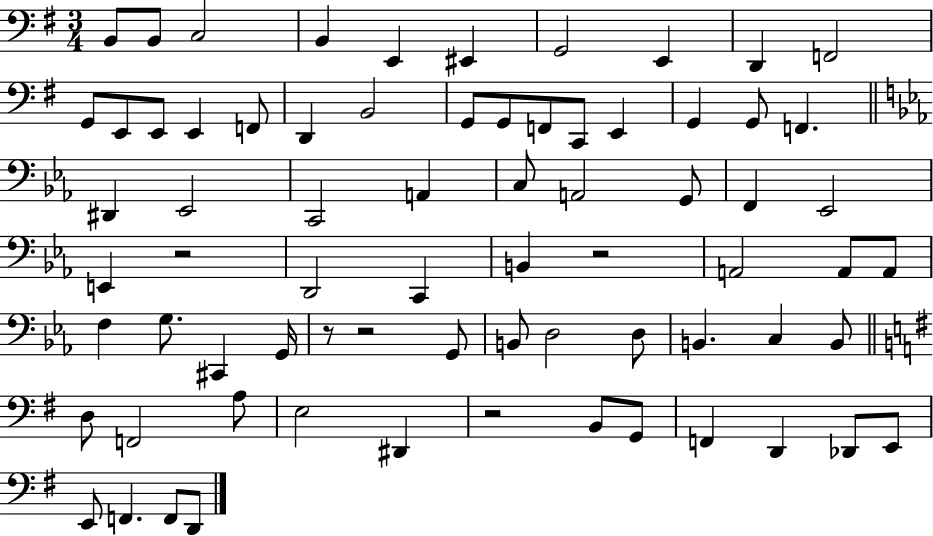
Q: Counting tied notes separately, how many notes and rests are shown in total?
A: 72